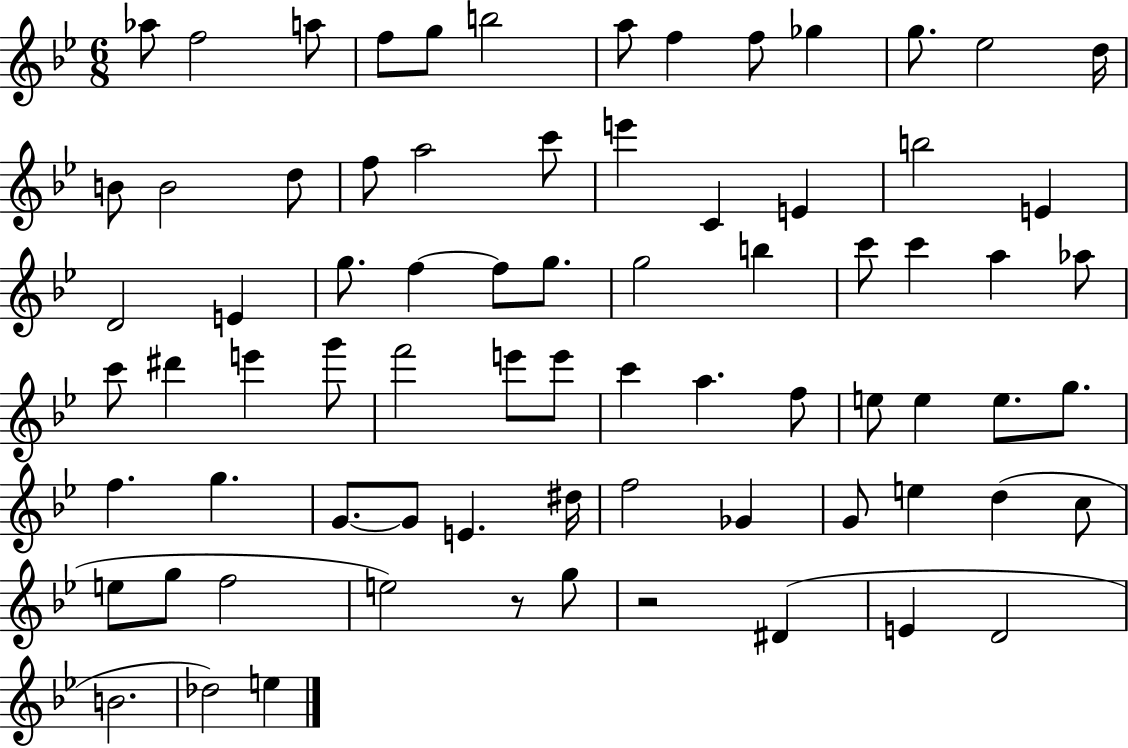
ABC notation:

X:1
T:
M:6/8
L:1/8
K:Bb
_a f4 =a | f g =b4 | a f2 f _g2 | g3/2 e4 d/2 |
=B =B4 d | f a4 c' | =e'2 C2 =E2 | =b4 =E2 |
D4 =E2 | g3/2 f2- f g3/2 | g4 =b2 | c' c'2 a2 _a |
c' ^d'2 =e'2 g' | f'4 =e' =e' | c'2 a3 f | =e =e2 =e3/2 g3/2 |
f3 g3 | G3/2- G =E3 ^d/2 | f4 _G2 | G =e2 (d2 c |
=e g f4 | =e4) z g | z4 (^D2 | =E2 D4 |
=B6 | _d4) =e2 |]